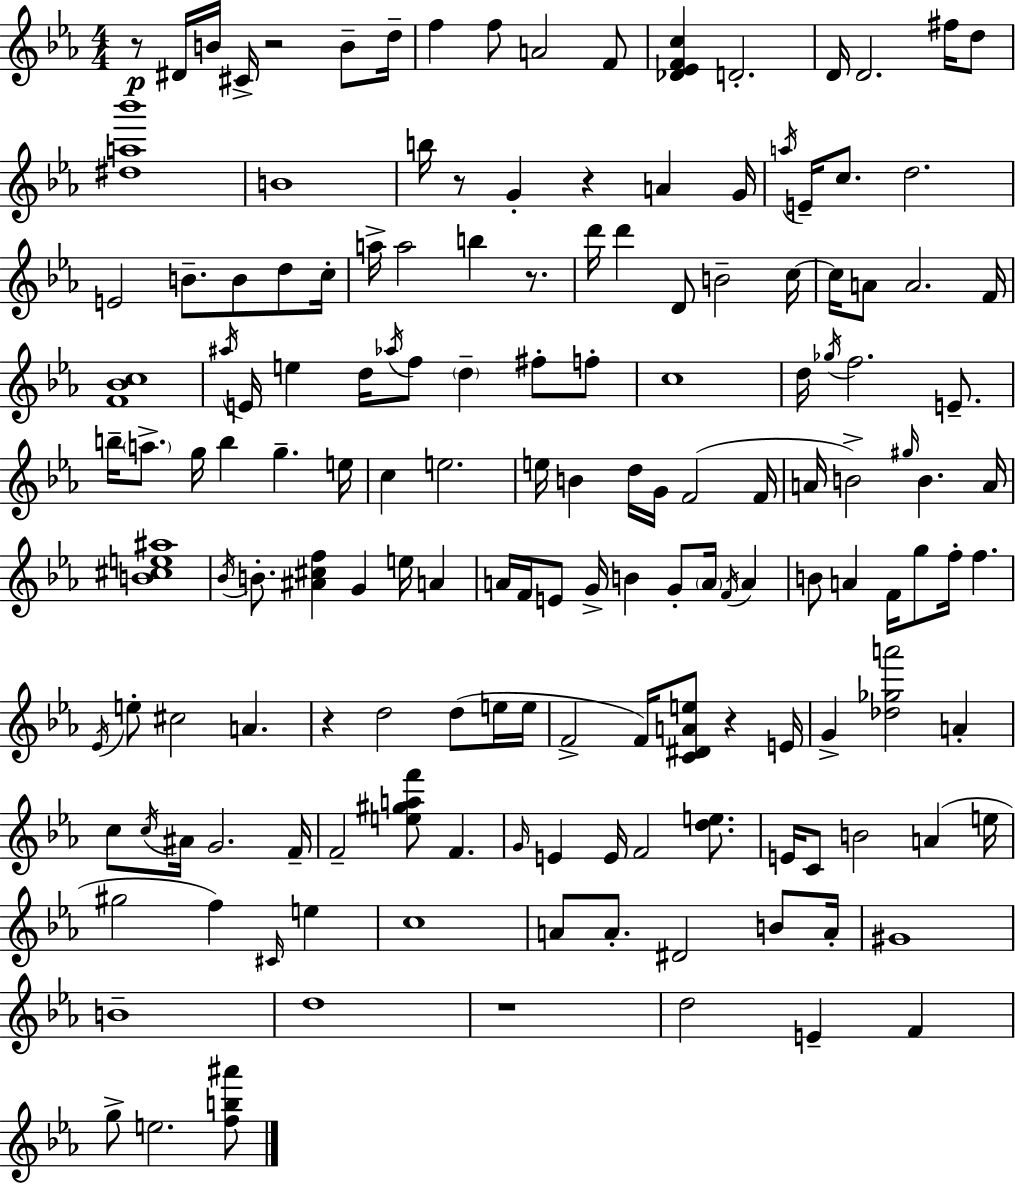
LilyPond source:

{
  \clef treble
  \numericTimeSignature
  \time 4/4
  \key ees \major
  r8\p dis'16 b'16 cis'16-> r2 b'8-- d''16-- | f''4 f''8 a'2 f'8 | <des' ees' f' c''>4 d'2.-. | d'16 d'2. fis''16 d''8 | \break <dis'' a'' bes'''>1 | b'1 | b''16 r8 g'4-. r4 a'4 g'16 | \acciaccatura { a''16 } e'16-- c''8. d''2. | \break e'2 b'8.-- b'8 d''8 c''16-. | a''16-> a''2 b''4 r8. | d'''16 d'''4 d'8 b'2-- c''16~ | c''16 a'8 a'2. f'16 | \break <f' bes' c''>1 | \acciaccatura { ais''16 } e'16 e''4 d''16 \acciaccatura { aes''16 } f''8 \parenthesize d''4-- fis''8-. f''8-. | c''1 | d''16 \acciaccatura { ges''16 } f''2. e'8.-- | \break b''16-- \parenthesize a''8.-> g''16 b''4 g''4.-- e''16 | c''4 e''2. | e''16 b'4 d''16 g'16 f'2( f'16 | a'16 b'2->) \grace { gis''16 } b'4. a'16 | \break <b' cis'' e'' ais''>1 | \acciaccatura { bes'16 } b'8.-. <ais' cis'' f''>4 g'4 e''16 a'4 | a'16 f'16 e'8 g'16-> b'4 g'8-. \parenthesize a'16 \acciaccatura { f'16 } a'4 | b'8 a'4 f'16 g''8 f''16-. f''4. | \break \acciaccatura { ees'16 } e''8-. cis''2 a'4. | r4 d''2 d''8( e''16 e''16 | f'2-> f'16) <c' dis' a' e''>8 r4 e'16 | g'4-> <des'' ges'' a'''>2 a'4-. | \break c''8 \acciaccatura { c''16 } ais'16 g'2. f'16-- | f'2-- <e'' gis'' a'' f'''>8 f'4. | \grace { g'16 } e'4 e'16 f'2 <d'' e''>8. | e'16 c'8 b'2 a'4( e''16 | \break gis''2 f''4) \grace { cis'16 } e''4 | c''1 | a'8 a'8.-. dis'2 b'8 a'16-. | gis'1 | \break b'1-- | d''1 | r1 | d''2 e'4-- f'4 | \break g''8-> e''2. <f'' b'' ais'''>8 | \bar "|."
}